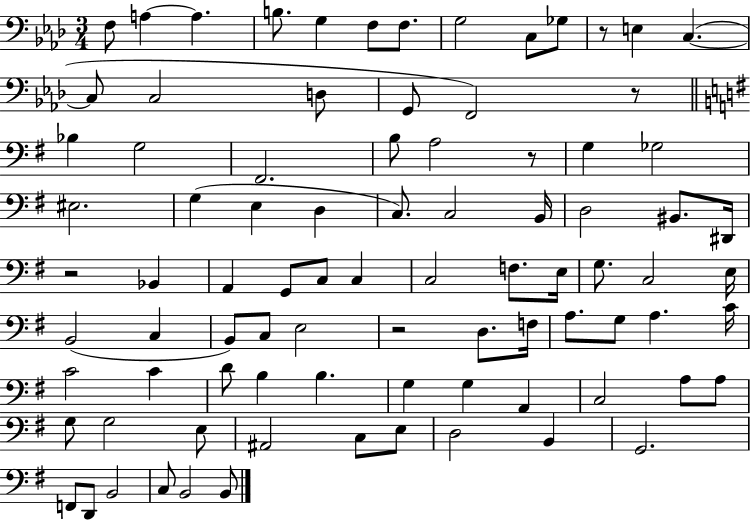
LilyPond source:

{
  \clef bass
  \numericTimeSignature
  \time 3/4
  \key aes \major
  f8 a4~ a4. | b8. g4 f8 f8. | g2 c8 ges8 | r8 e4 c4.~( | \break c8 c2 d8 | g,8 f,2) r8 | \bar "||" \break \key g \major bes4 g2 | fis,2. | b8 a2 r8 | g4 ges2 | \break eis2. | g4( e4 d4 | c8.) c2 b,16 | d2 bis,8. dis,16 | \break r2 bes,4 | a,4 g,8 c8 c4 | c2 f8. e16 | g8. c2 e16 | \break b,2( c4 | b,8) c8 e2 | r2 d8. f16 | a8. g8 a4. c'16 | \break c'2 c'4 | d'8 b4 b4. | g4 g4 a,4 | c2 a8 a8 | \break g8 g2 e8 | ais,2 c8 e8 | d2 b,4 | g,2. | \break f,8 d,8 b,2 | c8 b,2 b,8 | \bar "|."
}